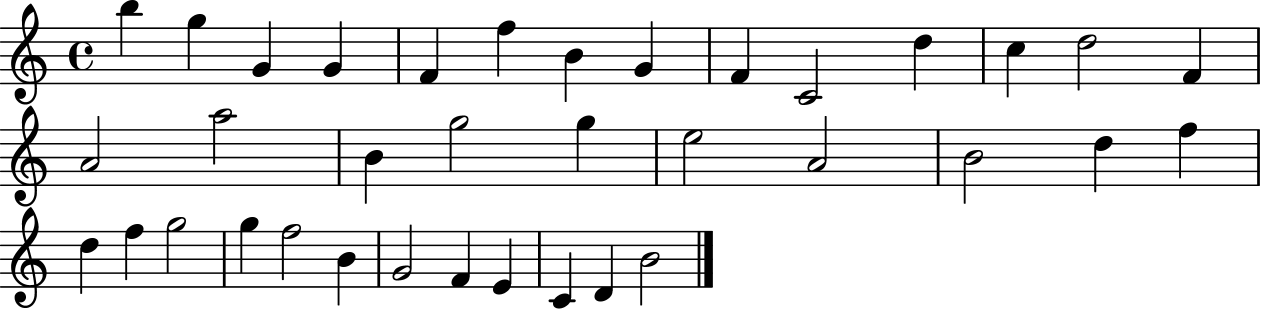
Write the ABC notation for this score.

X:1
T:
M:C
L:1/8
K:C
b2 g2 G2 G2 | F2 f2 B2 G2 | F2 C4 d2 | c2 d4 F2 |
A4 a4 | B2 g4 g2 | e4 A4 | B4 d2 f2 |
d2 f2 g4 | g2 f4 B2 | G4 F2 E2 | C2 D2 B4 |]